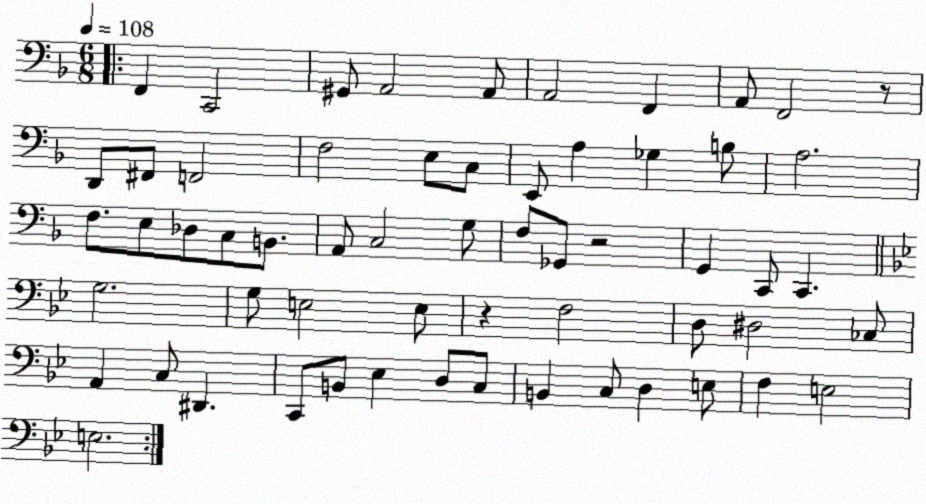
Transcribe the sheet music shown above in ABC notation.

X:1
T:
M:6/8
L:1/8
Q:1/4=108
K:F clef=bass
|: F,,2 C,,4 | ^G,, A,,4 A,, | A,,4 F,,2 | A,, F,,4 z |
D,, ^F,, =F,,4 | F,4 E, C, | E,, A,2 _G,2 =B, | A,6 |
F,3/2 E, _D, C, =B,,3/2 | A,, C,4 G, | F, _G,, z4 | G,,2 C,, C,,3 ||
K:Bb clef=bass
G,6 | G, =E,4 =E, | z2 F,4 | D, ^D,4 _C, |
A,,2 C, ^D,,3 | C,, =B,, E,2 D, C, | =B,,2 C, D,2 =E, | F,2 =E,4 |
=E,6 :|